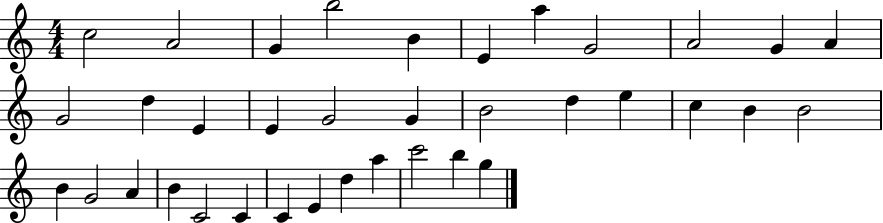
{
  \clef treble
  \numericTimeSignature
  \time 4/4
  \key c \major
  c''2 a'2 | g'4 b''2 b'4 | e'4 a''4 g'2 | a'2 g'4 a'4 | \break g'2 d''4 e'4 | e'4 g'2 g'4 | b'2 d''4 e''4 | c''4 b'4 b'2 | \break b'4 g'2 a'4 | b'4 c'2 c'4 | c'4 e'4 d''4 a''4 | c'''2 b''4 g''4 | \break \bar "|."
}